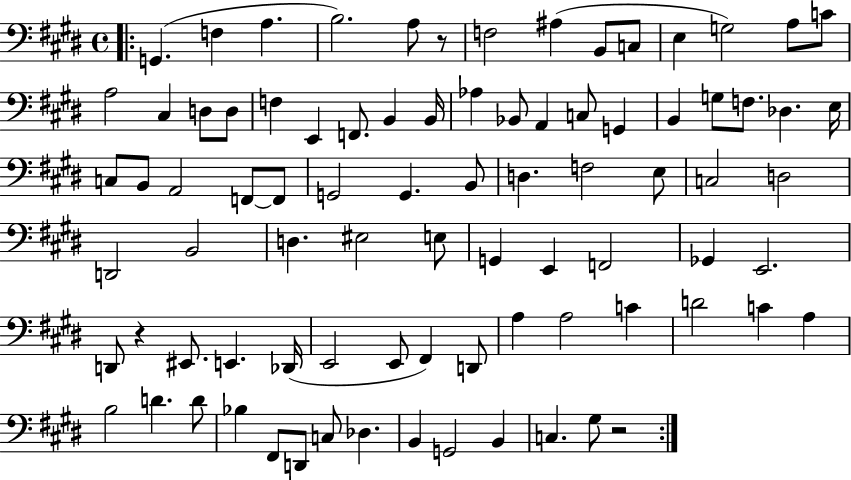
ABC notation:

X:1
T:
M:C
L:1/8
K:E clef=bass
|: (=G,,3 =F,2 A,3 | B,6) A, z | =F,4 (^A,2 B,, =C, | E,2 =G,4) A, =C |
A,4 C,2 =D, =D, | =F,2 E,,2 =F,,3/2 B,,2 B,,/2 | _A,2 _B,, =A,,2 =C, =G,,2 | B,,2 =G, =F,3/2 _D,3 E,/2 |
=C, B,, A,,4 =F,,- =F,, | =G,,4 =G,,3 B,, | =D,3 =F,4 E, | =C,4 =D,4 |
=D,,4 B,,4 | =D,3 ^E,4 =E, | =G,,2 E,,2 =F,,4 | _G,,2 E,,6 |
=D,, z2 ^E,,3/2 =E,,3 (_D,,/2 | E,,4 E,, F,,2) =D,, | A,2 A,4 =C2 | =D4 =C2 A,2 |
B,4 =D3 =D | _B,2 F,, =D,, =C, _D,3 | B,,2 =G,,4 B,,2 | =C,3 G, z4 :|